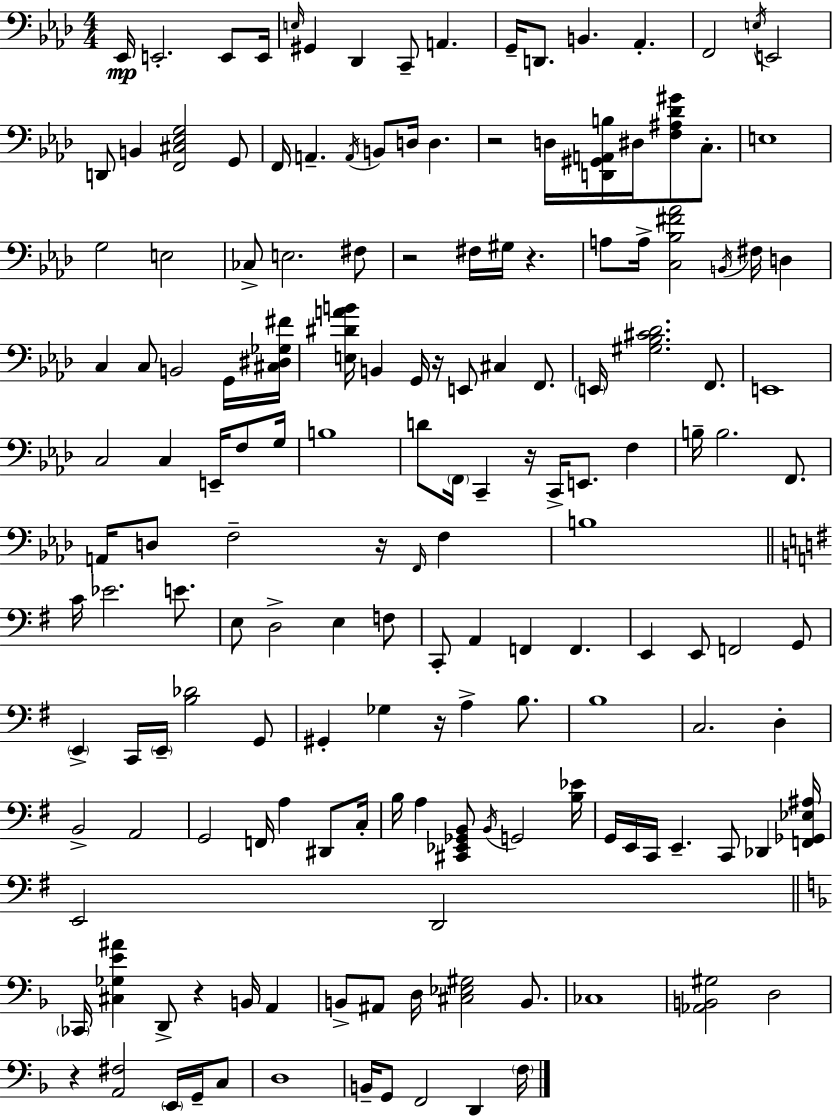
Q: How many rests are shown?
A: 9